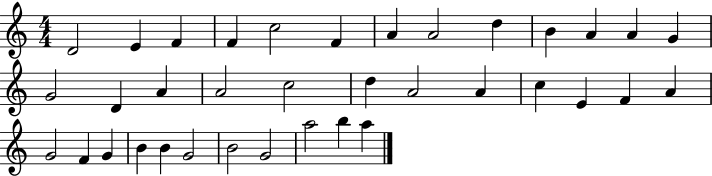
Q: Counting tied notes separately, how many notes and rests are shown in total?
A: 36